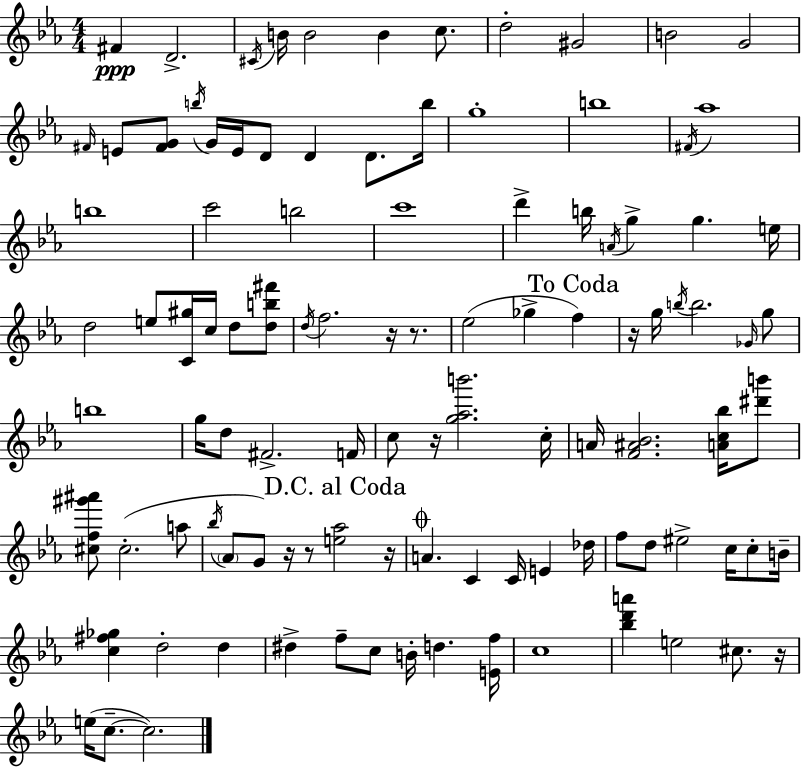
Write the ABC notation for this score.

X:1
T:
M:4/4
L:1/8
K:Eb
!ppp!^F2 !accent!D6 | {/^C/2} =B/2 =B4 =B2 =c3/2 | .d4 ^G4 | =B4 G4 |
{^F/2} =E [^FG] {/=b/2} G/2 =E/2 D D2 D3/2 =b/2 | .g8 | =b8 | {/^F/2} a8 |
=b8 | c'4 =b4 | c'8 | !accent!d'2 =b/2 {/=A/2} !accent!g2 g3 =e/2 |
d4 =e [C^g]/2 c/2 d [d=b^f'] | {/d/2} f6 z/2 z3/2 | (e4 !accent!_g2 f2) "^To Coda"| z/2 g/2 {/=b/2} =b6 {_G/2} =g |
=b8 | g/2 d !accent!^F6 =F/2 | c z/2 [ga=b']6 .c/2 | =A/2 [F^AB]6 [=Acb]/2 [^d'=b'] |
[^cf^g'^a'] (.^c6 =a | {/b/2} A G) z/2 z [=ea]4 z/2 "^D.C. al Coda"| !coda!=A3 C2 C/2 =E2 _d/2 | f d !accent!^e4 c/2 .c !tenuto!=B/2 |
[c^f_g]2 .d4 d2 | !accent!^d2 !tenuto!f c .=B/2 =d3 [=Ef]/2 | c8 | [bd'=a']2 =e4 ^c3/2 z/2 |
(=e/2 !tenuto!c3/2- c6) |]